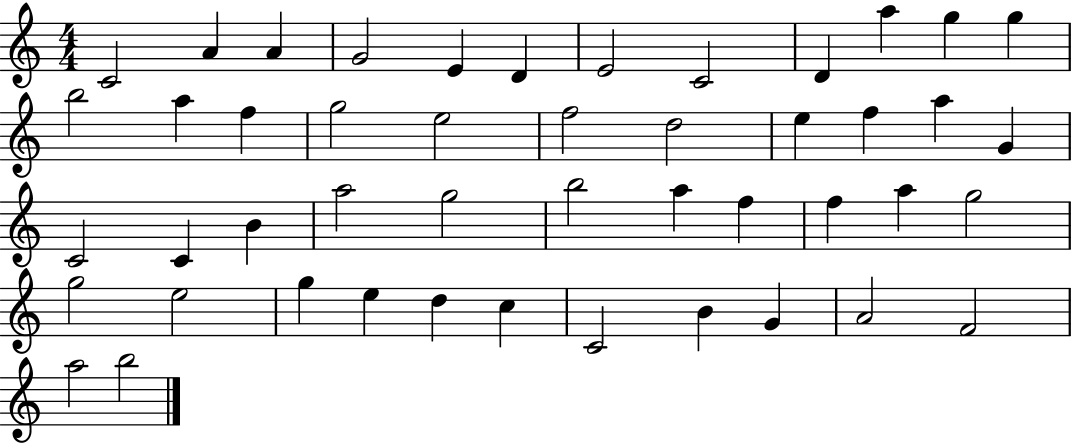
X:1
T:
M:4/4
L:1/8
K:C
C4 A2 A2 | G4 E2 D2 | E4 C4 | D2 a2 g2 g2 |
b4 a2 f2 | g4 e4 | f4 d4 | e2 f2 a2 G2 |
C4 C2 B2 | a4 g4 | b4 a2 f2 | f2 a2 g4 |
g4 e4 | g2 e2 d2 c2 | C4 B2 G2 | A4 F4 |
a4 b4 |]